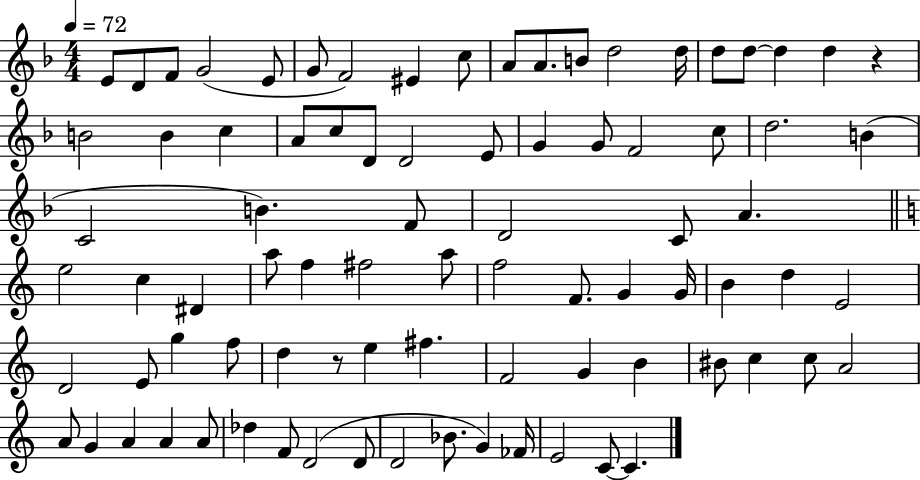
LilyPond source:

{
  \clef treble
  \numericTimeSignature
  \time 4/4
  \key f \major
  \tempo 4 = 72
  e'8 d'8 f'8 g'2( e'8 | g'8 f'2) eis'4 c''8 | a'8 a'8. b'8 d''2 d''16 | d''8 d''8~ d''4 d''4 r4 | \break b'2 b'4 c''4 | a'8 c''8 d'8 d'2 e'8 | g'4 g'8 f'2 c''8 | d''2. b'4( | \break c'2 b'4.) f'8 | d'2 c'8 a'4. | \bar "||" \break \key c \major e''2 c''4 dis'4 | a''8 f''4 fis''2 a''8 | f''2 f'8. g'4 g'16 | b'4 d''4 e'2 | \break d'2 e'8 g''4 f''8 | d''4 r8 e''4 fis''4. | f'2 g'4 b'4 | bis'8 c''4 c''8 a'2 | \break a'8 g'4 a'4 a'4 a'8 | des''4 f'8 d'2( d'8 | d'2 bes'8. g'4) fes'16 | e'2 c'8~ c'4. | \break \bar "|."
}